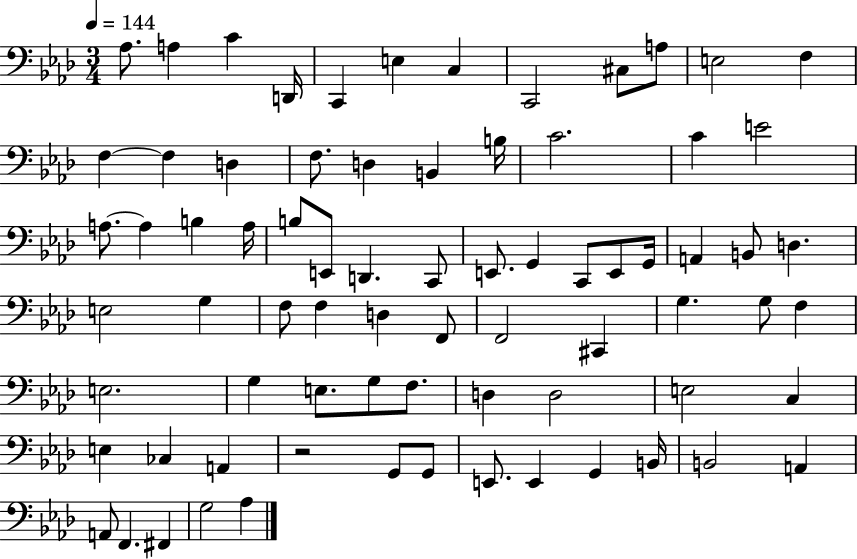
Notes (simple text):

Ab3/e. A3/q C4/q D2/s C2/q E3/q C3/q C2/h C#3/e A3/e E3/h F3/q F3/q F3/q D3/q F3/e. D3/q B2/q B3/s C4/h. C4/q E4/h A3/e. A3/q B3/q A3/s B3/e E2/e D2/q. C2/e E2/e. G2/q C2/e E2/e G2/s A2/q B2/e D3/q. E3/h G3/q F3/e F3/q D3/q F2/e F2/h C#2/q G3/q. G3/e F3/q E3/h. G3/q E3/e. G3/e F3/e. D3/q D3/h E3/h C3/q E3/q Cb3/q A2/q R/h G2/e G2/e E2/e. E2/q G2/q B2/s B2/h A2/q A2/e F2/q. F#2/q G3/h Ab3/q